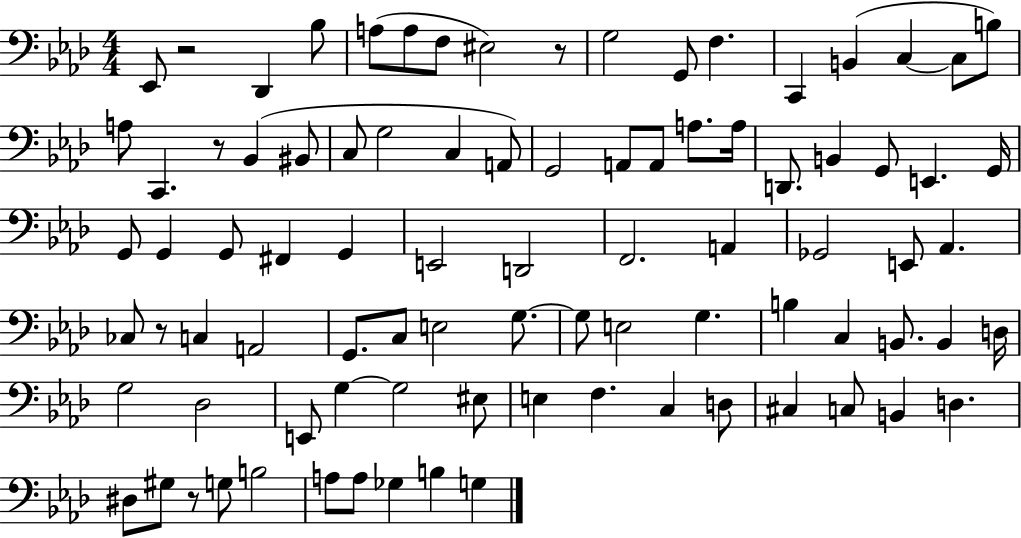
Eb2/e R/h Db2/q Bb3/e A3/e A3/e F3/e E#3/h R/e G3/h G2/e F3/q. C2/q B2/q C3/q C3/e B3/e A3/e C2/q. R/e Bb2/q B#2/e C3/e G3/h C3/q A2/e G2/h A2/e A2/e A3/e. A3/s D2/e. B2/q G2/e E2/q. G2/s G2/e G2/q G2/e F#2/q G2/q E2/h D2/h F2/h. A2/q Gb2/h E2/e Ab2/q. Cb3/e R/e C3/q A2/h G2/e. C3/e E3/h G3/e. G3/e E3/h G3/q. B3/q C3/q B2/e. B2/q D3/s G3/h Db3/h E2/e G3/q G3/h E#3/e E3/q F3/q. C3/q D3/e C#3/q C3/e B2/q D3/q. D#3/e G#3/e R/e G3/e B3/h A3/e A3/e Gb3/q B3/q G3/q